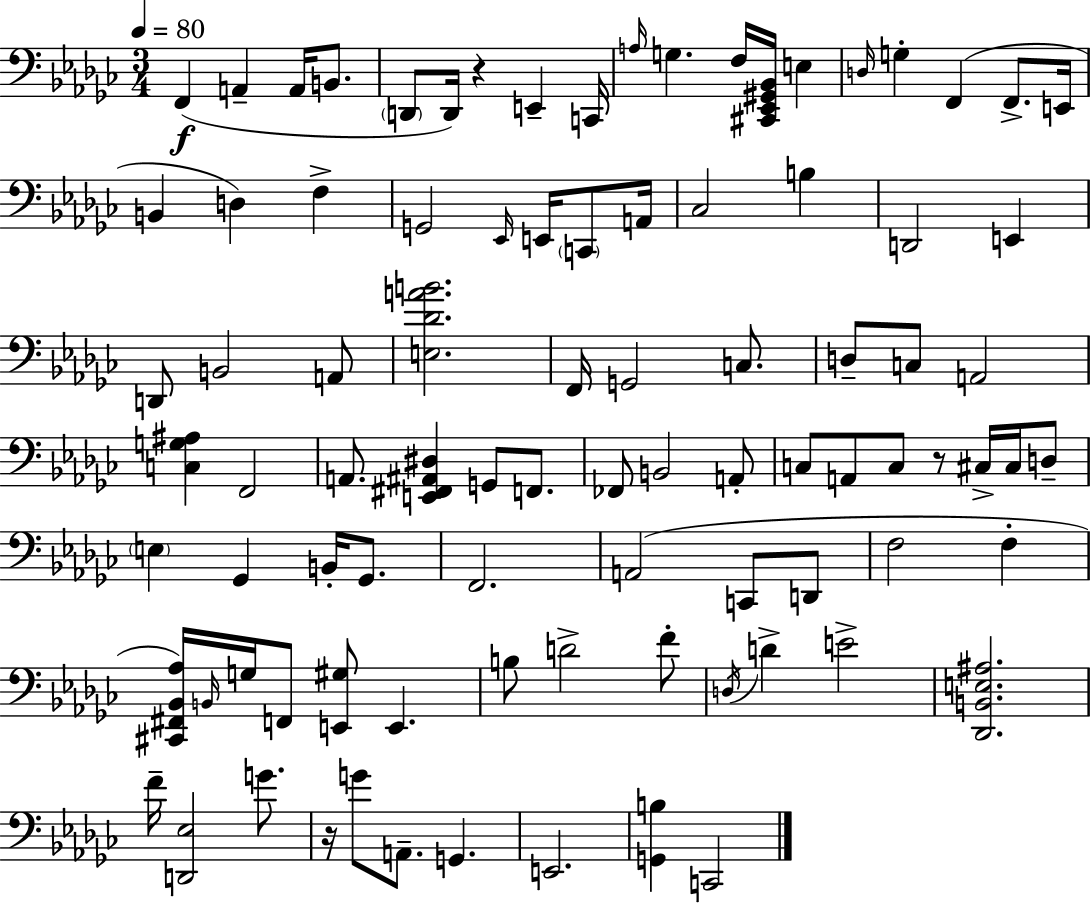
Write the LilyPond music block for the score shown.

{
  \clef bass
  \numericTimeSignature
  \time 3/4
  \key ees \minor
  \tempo 4 = 80
  f,4(\f a,4-- a,16 b,8. | \parenthesize d,8 d,16) r4 e,4-- c,16 | \grace { a16 } g4. f16 <cis, ees, gis, bes,>16 e4 | \grace { d16 } g4-. f,4( f,8.-> e,16 | \break b,4 d4) f4-> | g,2 \grace { ees,16 } e,16 \parenthesize c,8 a,16 | ces2 b4 | d,2 e,4 | \break d,8 b,2 a,8 | <e des' a' b'>2. | f,16 g,2 c8. | d8-- c8 a,2 | \break <c g ais>4 f,2 | a,8. <e, fis, ais, dis>4 g,8 f,8. | fes,8 b,2 a,8-. | c8 a,8 c8 r8 cis16-> cis16 d8-- | \break \parenthesize e4 ges,4 b,16-. ges,8. | f,2. | a,2( c,8 d,8 | f2 f4-. | \break <cis, fis, bes, aes>16) \grace { b,16 } g16 f,8 <e, gis>8 e,4. | b8 d'2-> f'8-. | \acciaccatura { d16 } d'4-> e'2-> | <des, b, e ais>2. | \break f'16-- <d, ees>2 g'8. | r16 g'8 a,8.-- g,4. | e,2. | <g, b>4 c,2 | \break \bar "|."
}